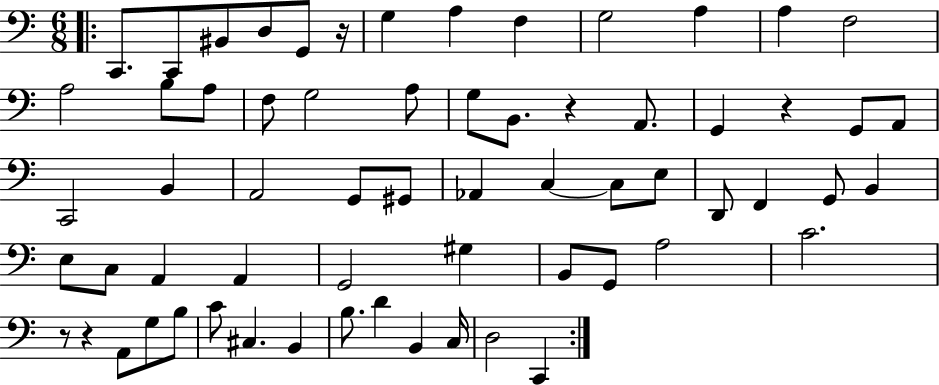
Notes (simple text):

C2/e. C2/e B#2/e D3/e G2/e R/s G3/q A3/q F3/q G3/h A3/q A3/q F3/h A3/h B3/e A3/e F3/e G3/h A3/e G3/e B2/e. R/q A2/e. G2/q R/q G2/e A2/e C2/h B2/q A2/h G2/e G#2/e Ab2/q C3/q C3/e E3/e D2/e F2/q G2/e B2/q E3/e C3/e A2/q A2/q G2/h G#3/q B2/e G2/e A3/h C4/h. R/e R/q A2/e G3/e B3/e C4/e C#3/q. B2/q B3/e. D4/q B2/q C3/s D3/h C2/q